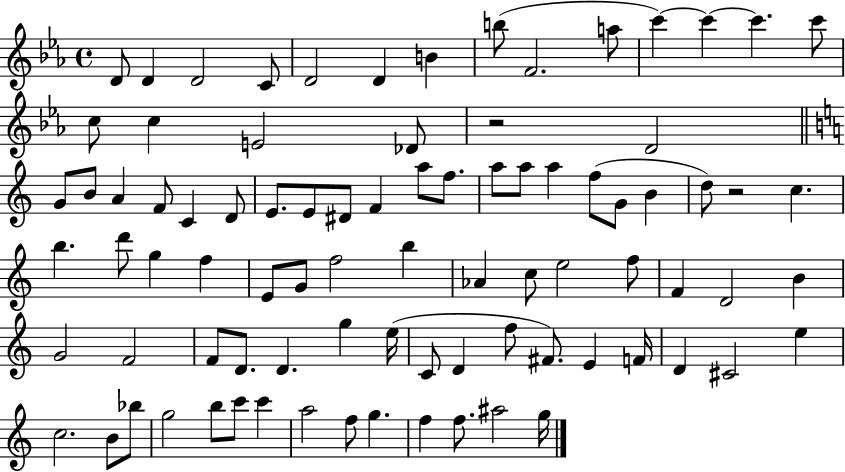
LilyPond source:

{
  \clef treble
  \time 4/4
  \defaultTimeSignature
  \key ees \major
  d'8 d'4 d'2 c'8 | d'2 d'4 b'4 | b''8( f'2. a''8 | c'''4~) c'''4~ c'''4. c'''8 | \break c''8 c''4 e'2 des'8 | r2 d'2 | \bar "||" \break \key a \minor g'8 b'8 a'4 f'8 c'4 d'8 | e'8. e'8 dis'8 f'4 a''8 f''8. | a''8 a''8 a''4 f''8( g'8 b'4 | d''8) r2 c''4. | \break b''4. d'''8 g''4 f''4 | e'8 g'8 f''2 b''4 | aes'4 c''8 e''2 f''8 | f'4 d'2 b'4 | \break g'2 f'2 | f'8 d'8. d'4. g''4 e''16( | c'8 d'4 f''8 fis'8.) e'4 f'16 | d'4 cis'2 e''4 | \break c''2. b'8 bes''8 | g''2 b''8 c'''8 c'''4 | a''2 f''8 g''4. | f''4 f''8. ais''2 g''16 | \break \bar "|."
}